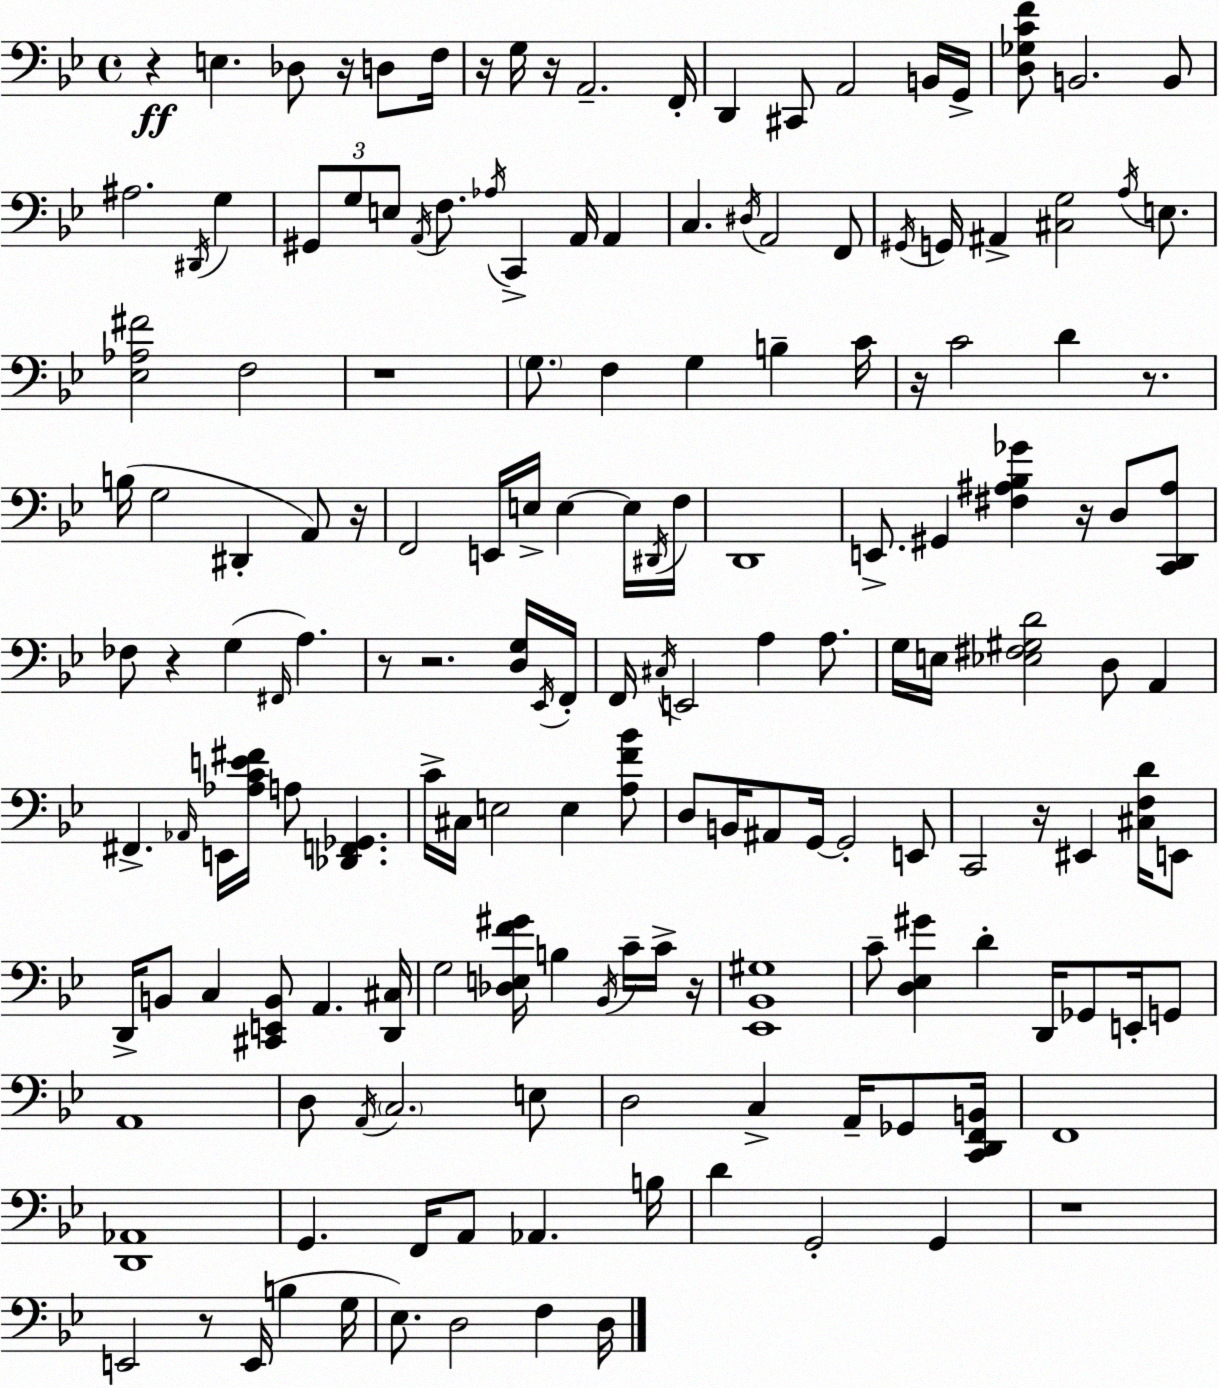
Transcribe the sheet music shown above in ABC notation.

X:1
T:
M:C
L:1/8
K:Gm clef=bass
!ff!z2 =E,3 _D, z/2 =D, F,/2 | z/2 G,/2 z/2 !tenuto!A,,6 .F,,/2 | D,,2 ^C,, A,,4 =B,,/2 !accent!G,,/2 | [D,_G,CF] =B,,6 =B,, |
^A,6 {/^D,,/2} G,2 | (3^G,, =G, =E, {/A,,/2} F,3/2 {/_A,/2} !accent!C,,2 =A,,/2 =A,,2 | C,3 {/^D,/2} A,,4 F,, | {/^G,,/2} =G,,/2 !accent!^A,,2 [^C,=G,]4 {/=A,/2} =E,3/2 |
[E,_A,^F]4 =F,4 | z8 | G,3/2 F,2 G,2 !tenuto!=B,2 C/2 | z/2 C4 D2 z3/2 |
(=B,/2 G,4 .^D,,2 A,,) z/2 | F,,4 =E,,/2 !accent!=E,/2 =E,2- =E,/2 {/^D,,/2} F,/2 | D,,8 | !accent!=E,,3/2 ^G,,2 [^F,^A,B,_G]2 z/2 D, [C,,D,,^A,] |
_F, z2 (G,2 {^F,,/2} A,3) | z z6 [D,G,]/2 {/E,,/2} .F,,/2 | F,,/2 {/^C,/2} =E,,4 A,2 A,3/2 | G,/2 =E,/2 [_E,^F,^G,D]4 D, A,,2 |
!accent!^F,,3 {_A,,/2} =E,,/2 [_A,C=E^F]/2 =A, [_D,,=F,,_G,,]3 | !accent!C/2 ^C,/2 =E,4 =E,2 [A,FB] | D, =B,,/2 ^A,, G,,/2- .G,,4 =E,, | C,,4 z/2 ^E,,2 [^C,F,D]/2 =E,, |
!accent!D,,/2 =B,, C,2 [^C,,=E,,=B,,] A,,3 [D,,^C,]/2 | G,4 [_D,=E,F^G]/2 =B,2 {/_B,,/2} !tenuto!C/2 !accent!C/2 z/2 | [E,,B,,^G,]8 | !tenuto!C [D,E,^G]2 .D2 D,,/2 _G,, .=E,,/2 =G,, |
A,,8 | D, {/A,,/2} C,6 =E, | D,4 !accent!C,2 !tenuto!A,,/2 _G,, [C,,D,,F,,=B,,]/2 | F,,8 |
[D,,_A,,]8 | G,,3 F,,/2 A,, _A,,3 =B,/2 | D2 .G,,4 G,,2 | z8 |
=E,,4 z (=E,,/2 =B,2 G,/2 | E,3/2) D,4 F,2 D,/2 |]